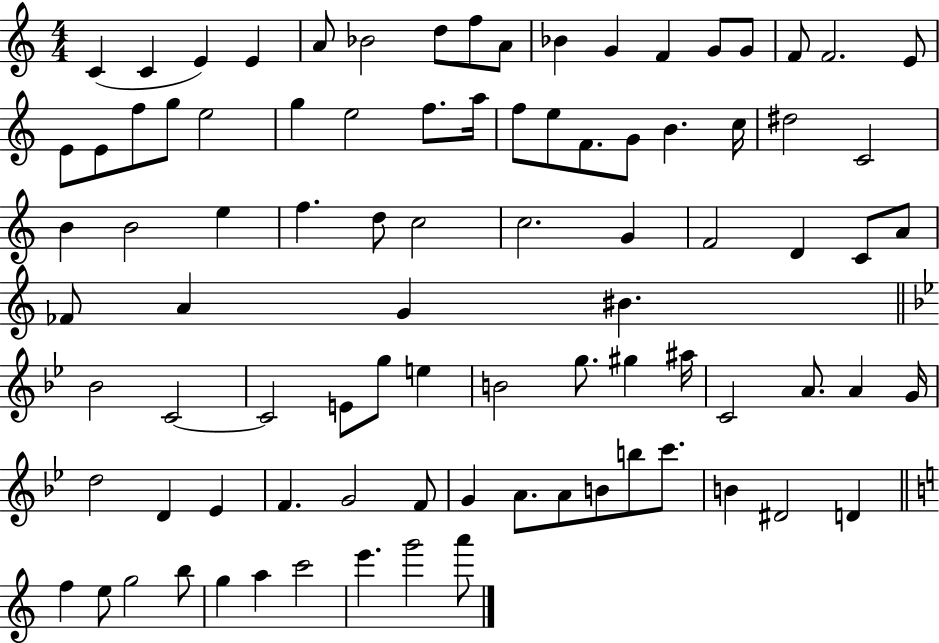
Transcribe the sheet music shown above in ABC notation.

X:1
T:
M:4/4
L:1/8
K:C
(C2 C2 E2) E2 | A _B4 d f A | _B2 G2 F2 G G | F F6 E |
E E f g e4 | g2 e4 f3/2 a/2 | f e F3/2 G B3 c/2 | ^d4 C4 |
B2 B4 e2 | f3 d c4 | c6 G2 | F4 D2 C A |
_F A2 G2 ^B3 ||
K:Gm
B4 C4- | C4 =E g =e2 | =B4 g3/2 ^g2 ^a/2 | C4 A3/2 A2 G/2 |
d4 D2 E2 | F3 G4 F | G2 A3/2 A =B =b c'3/2 | =B2 ^D4 =D2 ||
K:C
f2 e g4 b | g2 a2 c'4 | e'3 g'4 a' |]